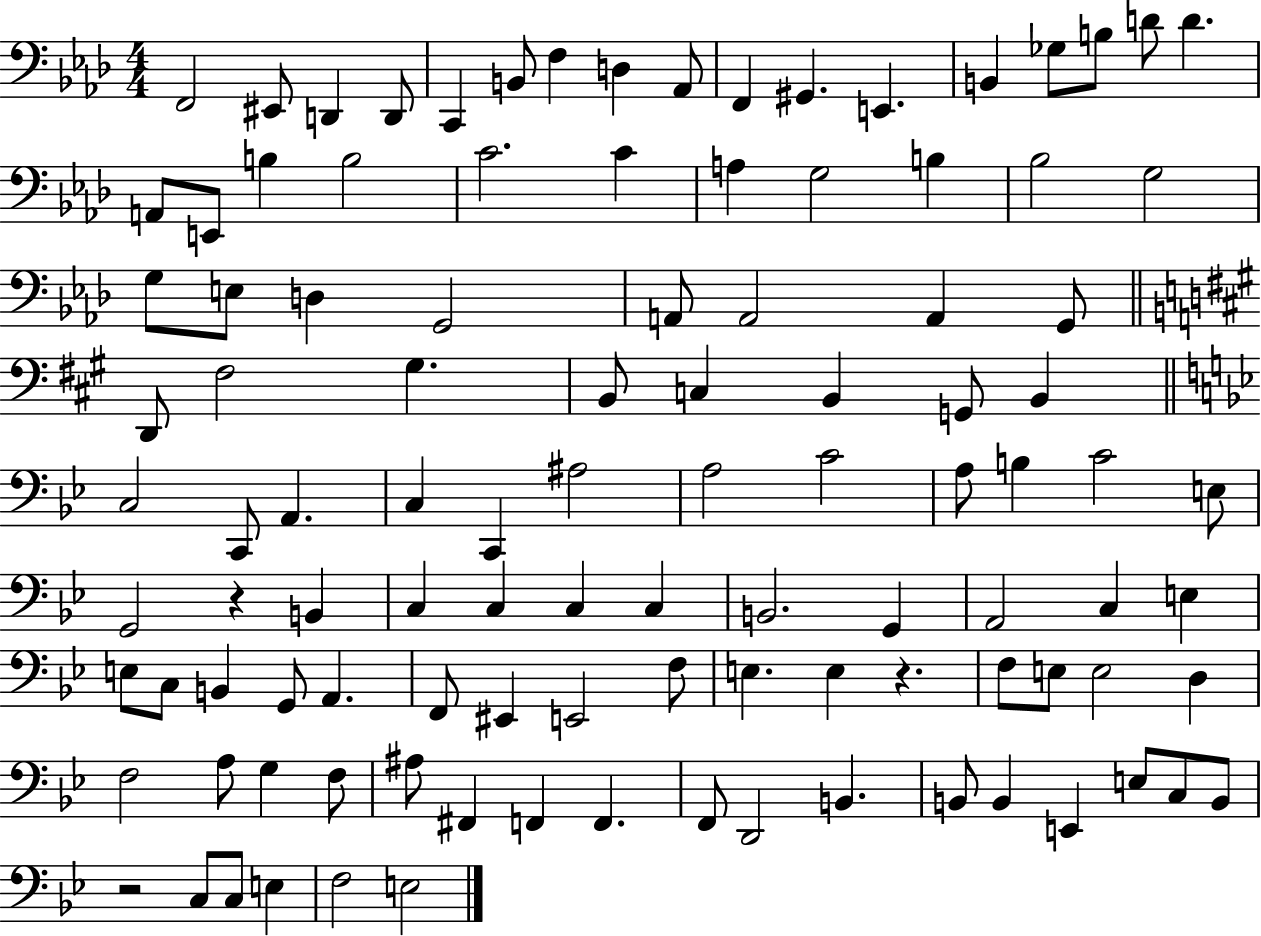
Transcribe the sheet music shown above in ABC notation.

X:1
T:
M:4/4
L:1/8
K:Ab clef=bass
F,,4 ^E,, =D,,2 =D,, | C,,2 =B,, F,2 =D,2 A,, | F,,2 ^G,,3 =E,,3 | =B,,2 _G, =B, =D =D3 |
=A,, =E,, =B,2 =B,4 | C6 C2 | =A,2 G,4 =B,2 | B,4 G,4 |
G, =E, =D,2 G,,4 | =A,, =A,,4 =A,,2 G,, ||
K:A clef=bass
D,, F,4 G,3 | B,, =C,2 B,,2 =G,, B,,2 ||
K:Bb clef=bass
C,4 C,, A,,3 | C,2 C,,2 ^A,4 | A,4 C4 | A, =B,2 C4 =E, |
G,,4 z2 =B,,2 | C,2 C,2 C,2 C,2 | =B,,6 G,,2 | A,,4 C,2 =E,2 |
=E, C, =B,,2 G,, A,,3 | F,, ^E,,2 =E,,4 F, | =E,3 =E,2 z3 | F, =E, =E,4 D,2 |
F,4 A, G,2 F, | ^A, ^F,,2 =F,,2 =F,,3 | F,, D,,4 =B,,3 | =B,, =B,,2 =E,,2 =E, C, =B,, |
z4 C, C, =E,2 | F,4 =E,4 |]